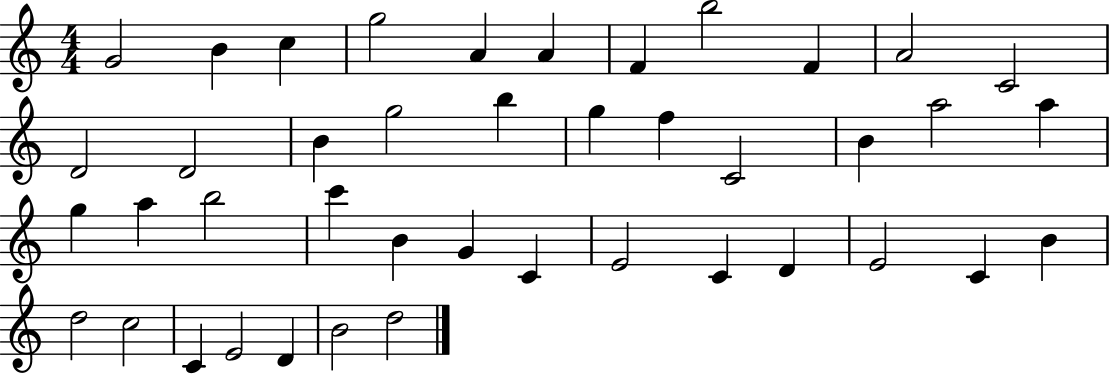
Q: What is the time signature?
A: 4/4